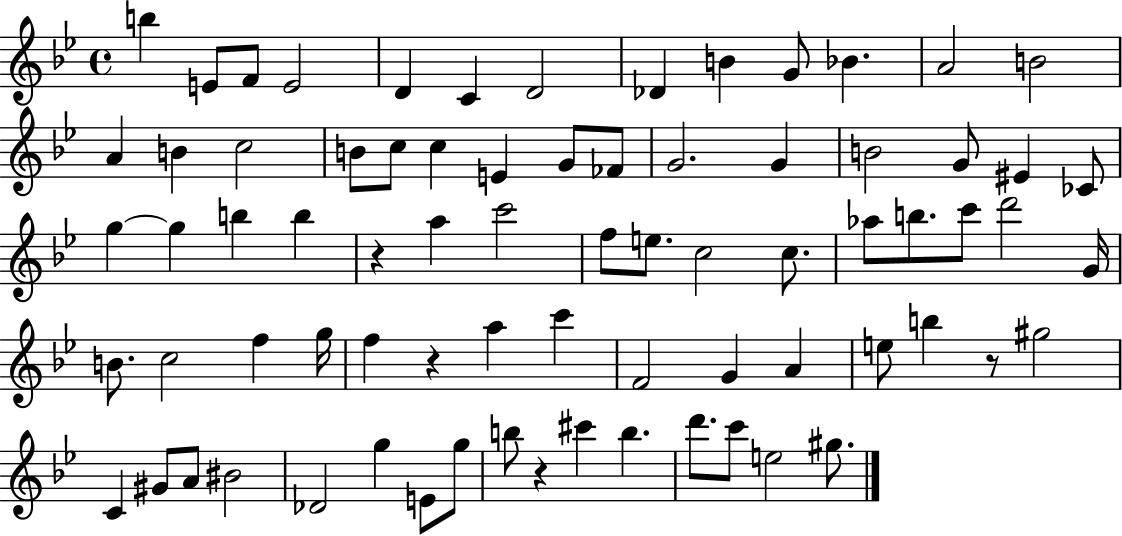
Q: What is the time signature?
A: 4/4